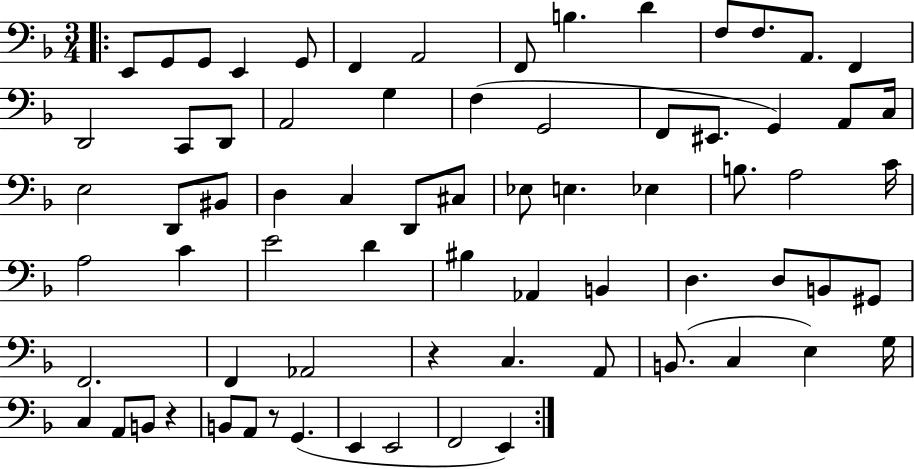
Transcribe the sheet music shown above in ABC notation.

X:1
T:
M:3/4
L:1/8
K:F clef=bass
|: E,, G,, G,, E,,2 G,, | F,,2 A,,4 | F,, =B,3 D2 | F, F,3/2 A,,3/2 F,,2 |
D,,4 C,, D,, | A,,4 G,2 | (F,2 G,,4 | F,, ^E,,3/2 G,,2) A,, C,/2 |
E,4 D,, ^B,, | D,2 C,2 D,, ^C, | _E, =E,3 _E,2 | =B,3/2 A,4 C/2 |
A,4 C2 | E4 D2 | ^B,2 _A,,2 =B,,2 | D,3 D, =B,, ^G,, |
F,,6 | F,,2 _A,,4 | z2 C,3 A,, | (=B,,3/2 C,2 E,2) G,/2 |
C,2 A,, =B,, z2 | =B,, A,, z (G,,3 | E,,2 E,,4 | F,,4 E,,2) :|